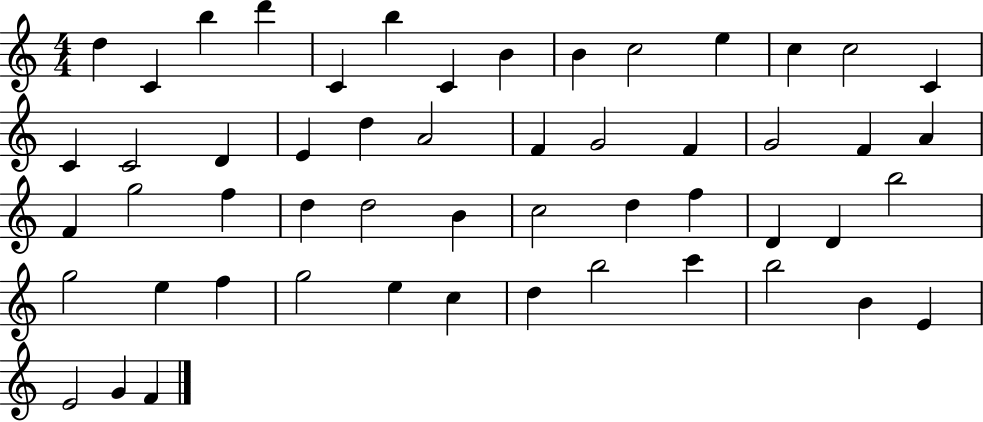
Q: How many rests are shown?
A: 0